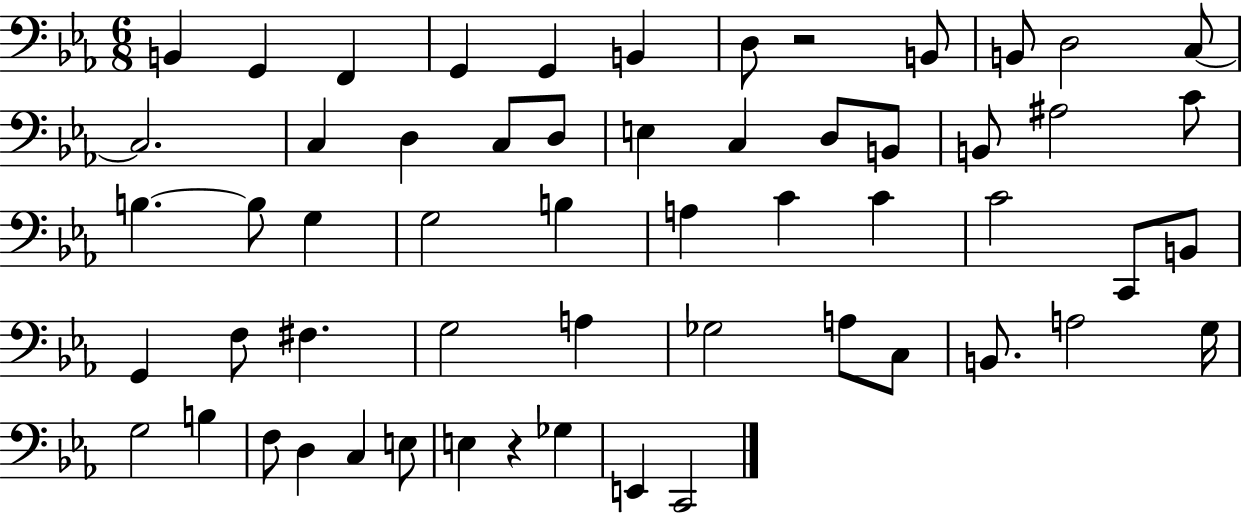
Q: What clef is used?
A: bass